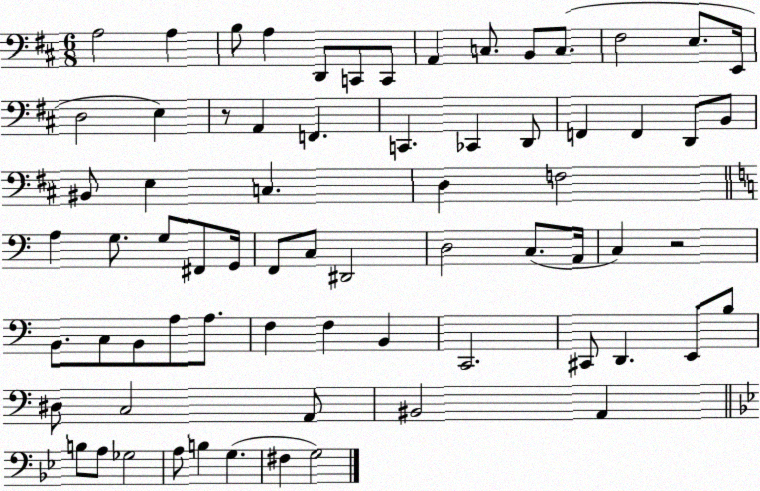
X:1
T:
M:6/8
L:1/8
K:D clef=bass
A,4 A,2 | B, A,2 D,, =C,, =C,, | A,,2 =C,3/2 B,, (=C,3/2 | F,4 E,3/2 E,,/2 |
D,4 E,2) | z A,,2 =F,,3 | =C,,3 _C,,2 D,, | =F,,2 =F,,2 D,, B,, |
^B,, E,2 =C,3 | D,2 =F,4 ||
K:Am clef=bass
A,2 G,3/2 G, ^F,, G,,/2 | F,, C, ^D,,4 | D,4 (C,3/2 A,,/2 | C,2) z4 |
B,,3/2 C, B,, A, A,3/2 | F,2 F,2 B,,2 | C,,6 | ^C,, D,,3 E,, B, |
^D, C,4 A,, | ^B,,4 A,,2 ||
K:Bb clef=bass
=B, A, _G,4 | A, =B,2 (G,3 | ^F,2 G,4) |]